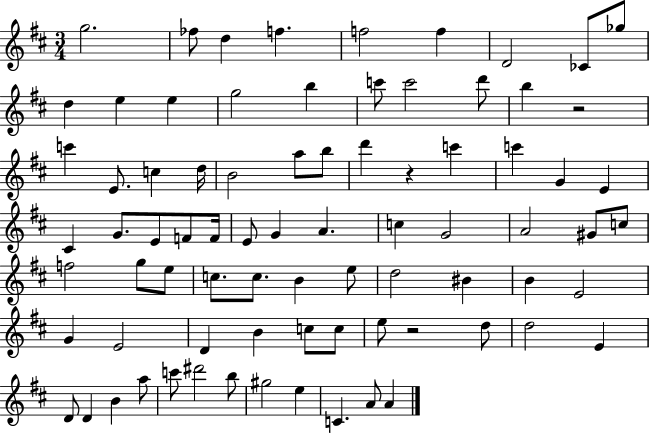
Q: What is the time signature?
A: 3/4